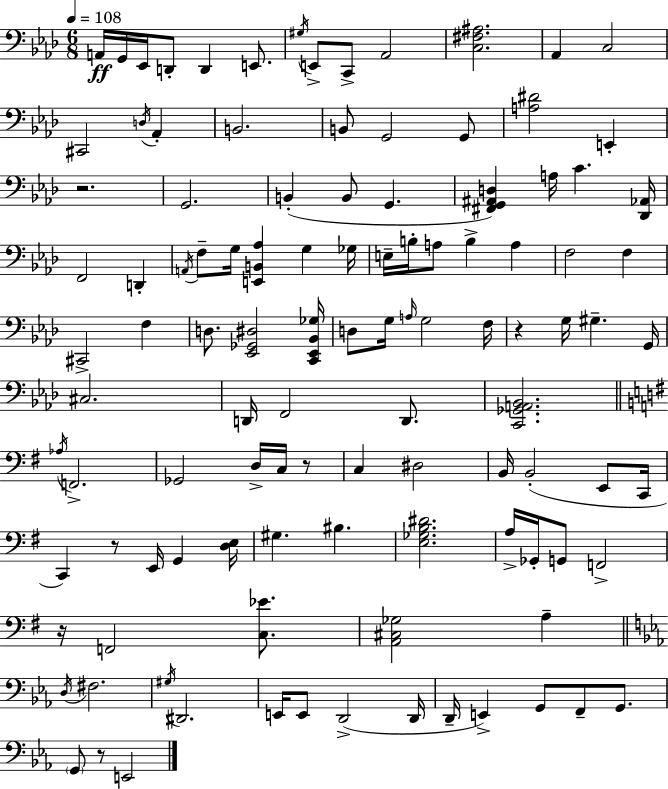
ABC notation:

X:1
T:
M:6/8
L:1/8
Q:1/4=108
K:Ab clef=bass
!ff!=A,,/2 G,,/2 E,,/2 .=D,, =D,,2 =E,,3/2 | {/^G,/2} !accent!=E,, !accent!C,, A,,4 | [C,^F,^A,]6 | A,,2 C,4 |
^C,,4 {/=D,/2} .A,,2 | =B,,6 | =B,, G,,4 G,, | [=A,^D]4 .=E,,2 |
z6 | G,,6 | (.=B,,2 =B,, G,,3 | [^F,,G,,^A,,=D,]2) =A,/2 C3 [_D,,_A,,]/2 |
F,,4 .=D,,2 | {/=A,,/2} !tenuto!F, G,/2 [=E,,=B,,_A,]2 G,2 _G,/2 | !tenuto!=E,/2 .=B,/2 =A, !accent!=B,2 =A,2 | F,4 F,2 |
!accent!^C,,4 F,2 | =D,3/2 [E,,_G,,^D,]4 [C,,E,,B,,_G,]/2 | =D, G,/2 {=A,/2} G,4 F,/2 | z2 G,/2 !tenuto!^G,3 =G,,/2 |
^C,6 | =D,,/2 F,,4 =D,,3/2 | [C,,_G,,=A,,B,,]6 ||
K:G clef=bass
{/_A,/2} !accent!=F,,6 | _G,,4 !accent!D,/2 C,/2 z | C,2 ^D,4 | B,,/2 (.B,,4 E,, C,,/2 |
C,,2) z E,,/2 G,,2 [D,E,]/2 | ^G,3 ^B,3 | [E,_G,B,^D]6 | !accent!A,/2 ._G,,/2 =G,, !accent!=F,,4 |
z/2 =F,,4 [C,_E]3/2 | [A,,^C,_G,]4 !tenuto!A,2 ||
K:Eb clef=bass
{/D,/2} ^F,6 | {/^G,/2} ^D,,6 | =E,,/2 =E,, (!accent!D,,4 D,,/2 | !tenuto!D,,/2 !accent!=E,,2) G,, !tenuto!F,, G,,3/2 |
G,, z =E,,4 |]